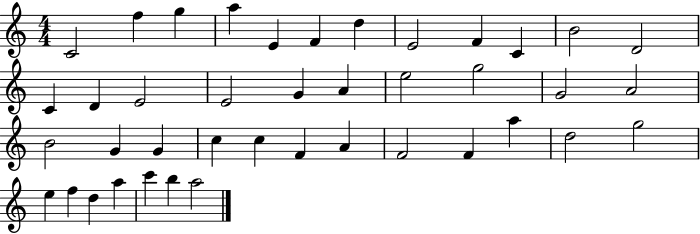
X:1
T:
M:4/4
L:1/8
K:C
C4 f2 g2 | a2 E2 F2 d2 | E4 F2 C2 | B4 D4 |
C2 D2 E4 | E4 G2 A2 | e4 g4 | G4 A4 |
B4 G2 G2 | c2 c2 F2 A2 | F4 F2 a2 | d4 g4 |
e2 f2 d2 a2 | c'2 b2 a4 |]